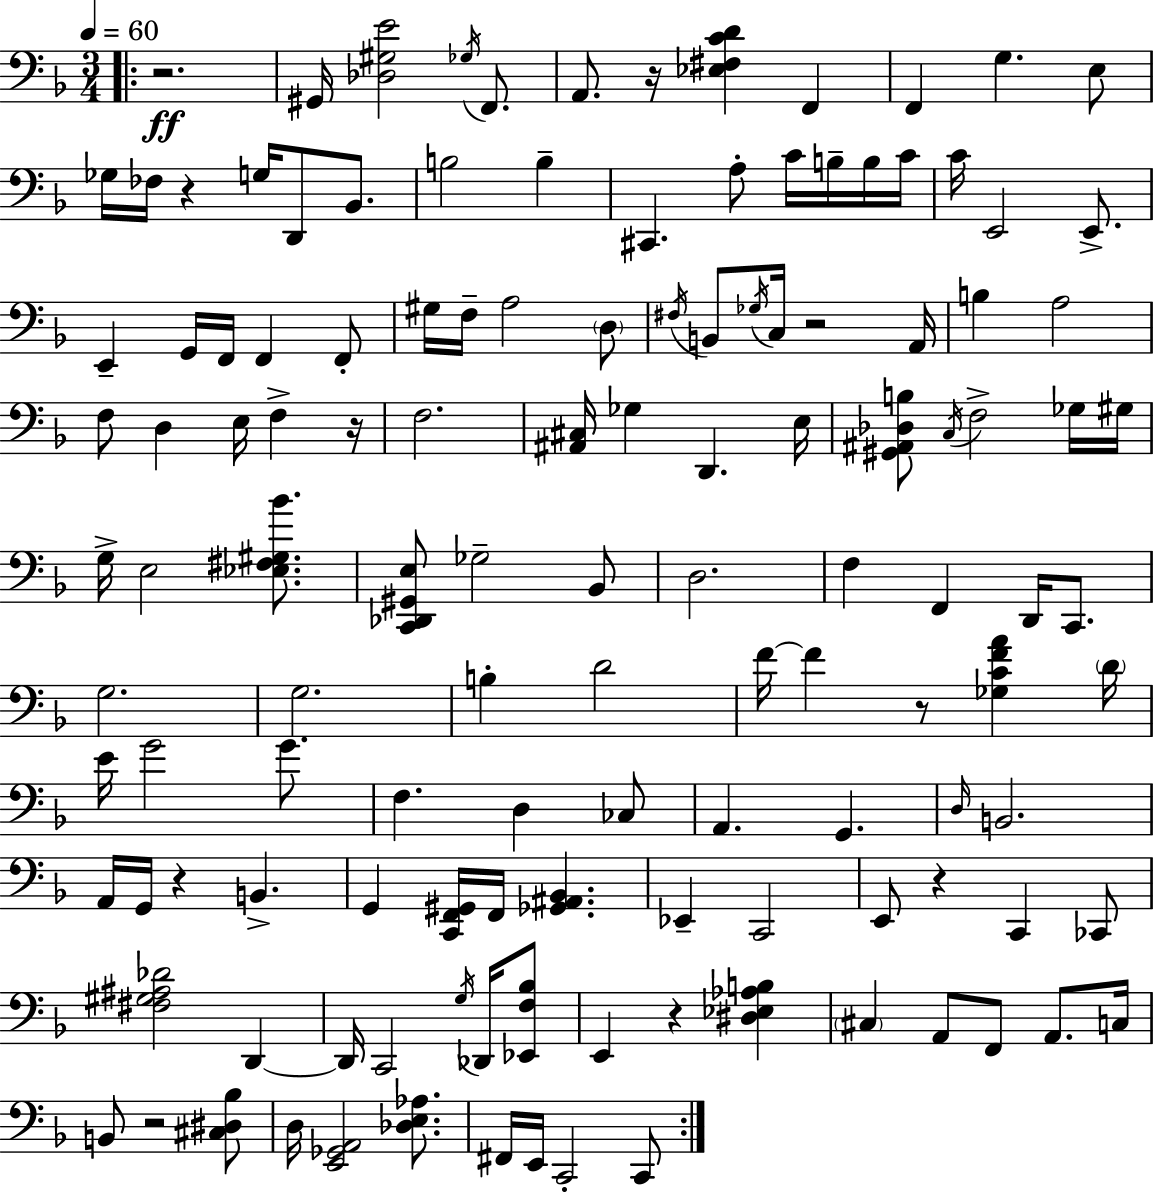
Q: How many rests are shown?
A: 10